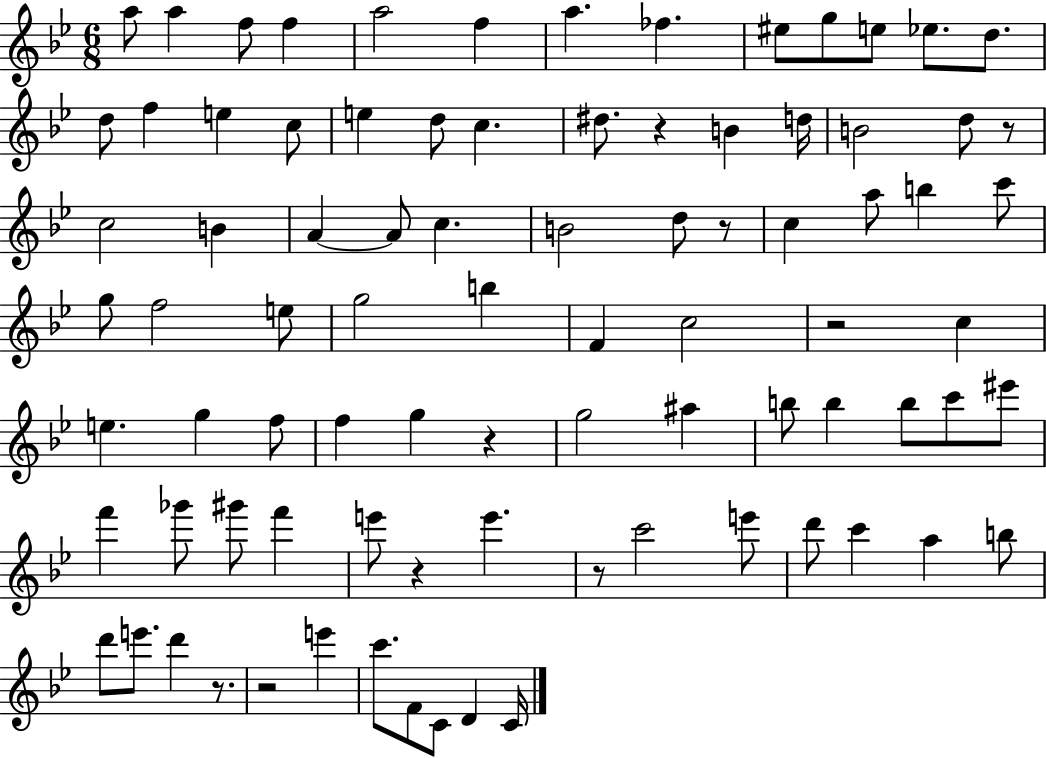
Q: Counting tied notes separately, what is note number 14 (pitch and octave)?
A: D5